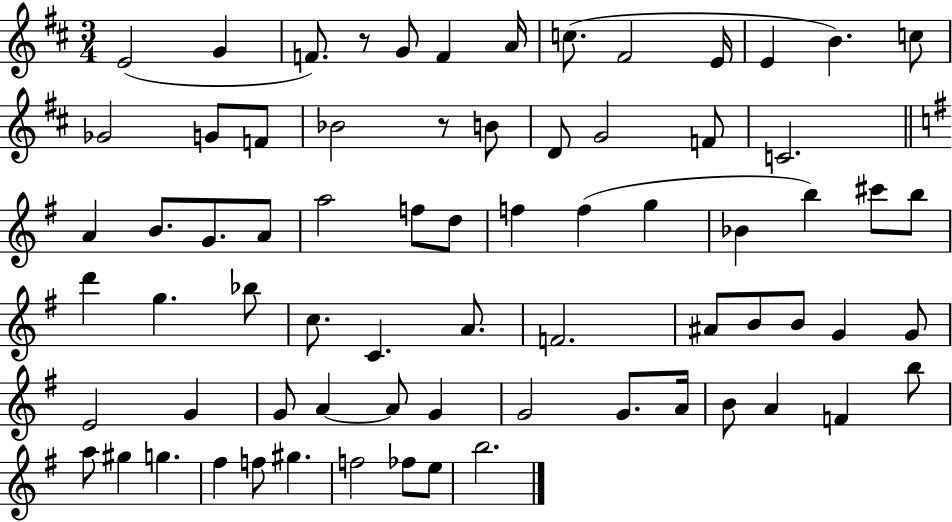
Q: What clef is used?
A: treble